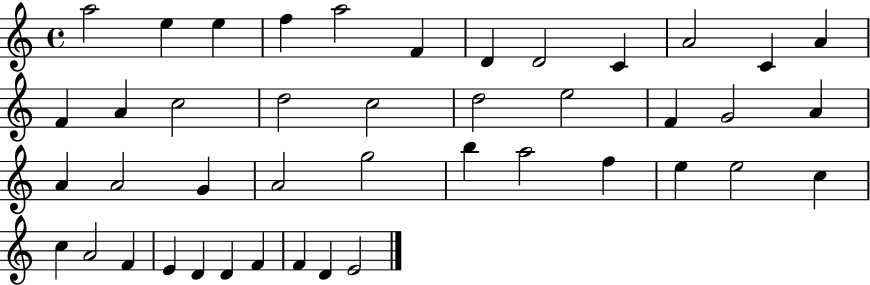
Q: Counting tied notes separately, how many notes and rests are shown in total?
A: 43